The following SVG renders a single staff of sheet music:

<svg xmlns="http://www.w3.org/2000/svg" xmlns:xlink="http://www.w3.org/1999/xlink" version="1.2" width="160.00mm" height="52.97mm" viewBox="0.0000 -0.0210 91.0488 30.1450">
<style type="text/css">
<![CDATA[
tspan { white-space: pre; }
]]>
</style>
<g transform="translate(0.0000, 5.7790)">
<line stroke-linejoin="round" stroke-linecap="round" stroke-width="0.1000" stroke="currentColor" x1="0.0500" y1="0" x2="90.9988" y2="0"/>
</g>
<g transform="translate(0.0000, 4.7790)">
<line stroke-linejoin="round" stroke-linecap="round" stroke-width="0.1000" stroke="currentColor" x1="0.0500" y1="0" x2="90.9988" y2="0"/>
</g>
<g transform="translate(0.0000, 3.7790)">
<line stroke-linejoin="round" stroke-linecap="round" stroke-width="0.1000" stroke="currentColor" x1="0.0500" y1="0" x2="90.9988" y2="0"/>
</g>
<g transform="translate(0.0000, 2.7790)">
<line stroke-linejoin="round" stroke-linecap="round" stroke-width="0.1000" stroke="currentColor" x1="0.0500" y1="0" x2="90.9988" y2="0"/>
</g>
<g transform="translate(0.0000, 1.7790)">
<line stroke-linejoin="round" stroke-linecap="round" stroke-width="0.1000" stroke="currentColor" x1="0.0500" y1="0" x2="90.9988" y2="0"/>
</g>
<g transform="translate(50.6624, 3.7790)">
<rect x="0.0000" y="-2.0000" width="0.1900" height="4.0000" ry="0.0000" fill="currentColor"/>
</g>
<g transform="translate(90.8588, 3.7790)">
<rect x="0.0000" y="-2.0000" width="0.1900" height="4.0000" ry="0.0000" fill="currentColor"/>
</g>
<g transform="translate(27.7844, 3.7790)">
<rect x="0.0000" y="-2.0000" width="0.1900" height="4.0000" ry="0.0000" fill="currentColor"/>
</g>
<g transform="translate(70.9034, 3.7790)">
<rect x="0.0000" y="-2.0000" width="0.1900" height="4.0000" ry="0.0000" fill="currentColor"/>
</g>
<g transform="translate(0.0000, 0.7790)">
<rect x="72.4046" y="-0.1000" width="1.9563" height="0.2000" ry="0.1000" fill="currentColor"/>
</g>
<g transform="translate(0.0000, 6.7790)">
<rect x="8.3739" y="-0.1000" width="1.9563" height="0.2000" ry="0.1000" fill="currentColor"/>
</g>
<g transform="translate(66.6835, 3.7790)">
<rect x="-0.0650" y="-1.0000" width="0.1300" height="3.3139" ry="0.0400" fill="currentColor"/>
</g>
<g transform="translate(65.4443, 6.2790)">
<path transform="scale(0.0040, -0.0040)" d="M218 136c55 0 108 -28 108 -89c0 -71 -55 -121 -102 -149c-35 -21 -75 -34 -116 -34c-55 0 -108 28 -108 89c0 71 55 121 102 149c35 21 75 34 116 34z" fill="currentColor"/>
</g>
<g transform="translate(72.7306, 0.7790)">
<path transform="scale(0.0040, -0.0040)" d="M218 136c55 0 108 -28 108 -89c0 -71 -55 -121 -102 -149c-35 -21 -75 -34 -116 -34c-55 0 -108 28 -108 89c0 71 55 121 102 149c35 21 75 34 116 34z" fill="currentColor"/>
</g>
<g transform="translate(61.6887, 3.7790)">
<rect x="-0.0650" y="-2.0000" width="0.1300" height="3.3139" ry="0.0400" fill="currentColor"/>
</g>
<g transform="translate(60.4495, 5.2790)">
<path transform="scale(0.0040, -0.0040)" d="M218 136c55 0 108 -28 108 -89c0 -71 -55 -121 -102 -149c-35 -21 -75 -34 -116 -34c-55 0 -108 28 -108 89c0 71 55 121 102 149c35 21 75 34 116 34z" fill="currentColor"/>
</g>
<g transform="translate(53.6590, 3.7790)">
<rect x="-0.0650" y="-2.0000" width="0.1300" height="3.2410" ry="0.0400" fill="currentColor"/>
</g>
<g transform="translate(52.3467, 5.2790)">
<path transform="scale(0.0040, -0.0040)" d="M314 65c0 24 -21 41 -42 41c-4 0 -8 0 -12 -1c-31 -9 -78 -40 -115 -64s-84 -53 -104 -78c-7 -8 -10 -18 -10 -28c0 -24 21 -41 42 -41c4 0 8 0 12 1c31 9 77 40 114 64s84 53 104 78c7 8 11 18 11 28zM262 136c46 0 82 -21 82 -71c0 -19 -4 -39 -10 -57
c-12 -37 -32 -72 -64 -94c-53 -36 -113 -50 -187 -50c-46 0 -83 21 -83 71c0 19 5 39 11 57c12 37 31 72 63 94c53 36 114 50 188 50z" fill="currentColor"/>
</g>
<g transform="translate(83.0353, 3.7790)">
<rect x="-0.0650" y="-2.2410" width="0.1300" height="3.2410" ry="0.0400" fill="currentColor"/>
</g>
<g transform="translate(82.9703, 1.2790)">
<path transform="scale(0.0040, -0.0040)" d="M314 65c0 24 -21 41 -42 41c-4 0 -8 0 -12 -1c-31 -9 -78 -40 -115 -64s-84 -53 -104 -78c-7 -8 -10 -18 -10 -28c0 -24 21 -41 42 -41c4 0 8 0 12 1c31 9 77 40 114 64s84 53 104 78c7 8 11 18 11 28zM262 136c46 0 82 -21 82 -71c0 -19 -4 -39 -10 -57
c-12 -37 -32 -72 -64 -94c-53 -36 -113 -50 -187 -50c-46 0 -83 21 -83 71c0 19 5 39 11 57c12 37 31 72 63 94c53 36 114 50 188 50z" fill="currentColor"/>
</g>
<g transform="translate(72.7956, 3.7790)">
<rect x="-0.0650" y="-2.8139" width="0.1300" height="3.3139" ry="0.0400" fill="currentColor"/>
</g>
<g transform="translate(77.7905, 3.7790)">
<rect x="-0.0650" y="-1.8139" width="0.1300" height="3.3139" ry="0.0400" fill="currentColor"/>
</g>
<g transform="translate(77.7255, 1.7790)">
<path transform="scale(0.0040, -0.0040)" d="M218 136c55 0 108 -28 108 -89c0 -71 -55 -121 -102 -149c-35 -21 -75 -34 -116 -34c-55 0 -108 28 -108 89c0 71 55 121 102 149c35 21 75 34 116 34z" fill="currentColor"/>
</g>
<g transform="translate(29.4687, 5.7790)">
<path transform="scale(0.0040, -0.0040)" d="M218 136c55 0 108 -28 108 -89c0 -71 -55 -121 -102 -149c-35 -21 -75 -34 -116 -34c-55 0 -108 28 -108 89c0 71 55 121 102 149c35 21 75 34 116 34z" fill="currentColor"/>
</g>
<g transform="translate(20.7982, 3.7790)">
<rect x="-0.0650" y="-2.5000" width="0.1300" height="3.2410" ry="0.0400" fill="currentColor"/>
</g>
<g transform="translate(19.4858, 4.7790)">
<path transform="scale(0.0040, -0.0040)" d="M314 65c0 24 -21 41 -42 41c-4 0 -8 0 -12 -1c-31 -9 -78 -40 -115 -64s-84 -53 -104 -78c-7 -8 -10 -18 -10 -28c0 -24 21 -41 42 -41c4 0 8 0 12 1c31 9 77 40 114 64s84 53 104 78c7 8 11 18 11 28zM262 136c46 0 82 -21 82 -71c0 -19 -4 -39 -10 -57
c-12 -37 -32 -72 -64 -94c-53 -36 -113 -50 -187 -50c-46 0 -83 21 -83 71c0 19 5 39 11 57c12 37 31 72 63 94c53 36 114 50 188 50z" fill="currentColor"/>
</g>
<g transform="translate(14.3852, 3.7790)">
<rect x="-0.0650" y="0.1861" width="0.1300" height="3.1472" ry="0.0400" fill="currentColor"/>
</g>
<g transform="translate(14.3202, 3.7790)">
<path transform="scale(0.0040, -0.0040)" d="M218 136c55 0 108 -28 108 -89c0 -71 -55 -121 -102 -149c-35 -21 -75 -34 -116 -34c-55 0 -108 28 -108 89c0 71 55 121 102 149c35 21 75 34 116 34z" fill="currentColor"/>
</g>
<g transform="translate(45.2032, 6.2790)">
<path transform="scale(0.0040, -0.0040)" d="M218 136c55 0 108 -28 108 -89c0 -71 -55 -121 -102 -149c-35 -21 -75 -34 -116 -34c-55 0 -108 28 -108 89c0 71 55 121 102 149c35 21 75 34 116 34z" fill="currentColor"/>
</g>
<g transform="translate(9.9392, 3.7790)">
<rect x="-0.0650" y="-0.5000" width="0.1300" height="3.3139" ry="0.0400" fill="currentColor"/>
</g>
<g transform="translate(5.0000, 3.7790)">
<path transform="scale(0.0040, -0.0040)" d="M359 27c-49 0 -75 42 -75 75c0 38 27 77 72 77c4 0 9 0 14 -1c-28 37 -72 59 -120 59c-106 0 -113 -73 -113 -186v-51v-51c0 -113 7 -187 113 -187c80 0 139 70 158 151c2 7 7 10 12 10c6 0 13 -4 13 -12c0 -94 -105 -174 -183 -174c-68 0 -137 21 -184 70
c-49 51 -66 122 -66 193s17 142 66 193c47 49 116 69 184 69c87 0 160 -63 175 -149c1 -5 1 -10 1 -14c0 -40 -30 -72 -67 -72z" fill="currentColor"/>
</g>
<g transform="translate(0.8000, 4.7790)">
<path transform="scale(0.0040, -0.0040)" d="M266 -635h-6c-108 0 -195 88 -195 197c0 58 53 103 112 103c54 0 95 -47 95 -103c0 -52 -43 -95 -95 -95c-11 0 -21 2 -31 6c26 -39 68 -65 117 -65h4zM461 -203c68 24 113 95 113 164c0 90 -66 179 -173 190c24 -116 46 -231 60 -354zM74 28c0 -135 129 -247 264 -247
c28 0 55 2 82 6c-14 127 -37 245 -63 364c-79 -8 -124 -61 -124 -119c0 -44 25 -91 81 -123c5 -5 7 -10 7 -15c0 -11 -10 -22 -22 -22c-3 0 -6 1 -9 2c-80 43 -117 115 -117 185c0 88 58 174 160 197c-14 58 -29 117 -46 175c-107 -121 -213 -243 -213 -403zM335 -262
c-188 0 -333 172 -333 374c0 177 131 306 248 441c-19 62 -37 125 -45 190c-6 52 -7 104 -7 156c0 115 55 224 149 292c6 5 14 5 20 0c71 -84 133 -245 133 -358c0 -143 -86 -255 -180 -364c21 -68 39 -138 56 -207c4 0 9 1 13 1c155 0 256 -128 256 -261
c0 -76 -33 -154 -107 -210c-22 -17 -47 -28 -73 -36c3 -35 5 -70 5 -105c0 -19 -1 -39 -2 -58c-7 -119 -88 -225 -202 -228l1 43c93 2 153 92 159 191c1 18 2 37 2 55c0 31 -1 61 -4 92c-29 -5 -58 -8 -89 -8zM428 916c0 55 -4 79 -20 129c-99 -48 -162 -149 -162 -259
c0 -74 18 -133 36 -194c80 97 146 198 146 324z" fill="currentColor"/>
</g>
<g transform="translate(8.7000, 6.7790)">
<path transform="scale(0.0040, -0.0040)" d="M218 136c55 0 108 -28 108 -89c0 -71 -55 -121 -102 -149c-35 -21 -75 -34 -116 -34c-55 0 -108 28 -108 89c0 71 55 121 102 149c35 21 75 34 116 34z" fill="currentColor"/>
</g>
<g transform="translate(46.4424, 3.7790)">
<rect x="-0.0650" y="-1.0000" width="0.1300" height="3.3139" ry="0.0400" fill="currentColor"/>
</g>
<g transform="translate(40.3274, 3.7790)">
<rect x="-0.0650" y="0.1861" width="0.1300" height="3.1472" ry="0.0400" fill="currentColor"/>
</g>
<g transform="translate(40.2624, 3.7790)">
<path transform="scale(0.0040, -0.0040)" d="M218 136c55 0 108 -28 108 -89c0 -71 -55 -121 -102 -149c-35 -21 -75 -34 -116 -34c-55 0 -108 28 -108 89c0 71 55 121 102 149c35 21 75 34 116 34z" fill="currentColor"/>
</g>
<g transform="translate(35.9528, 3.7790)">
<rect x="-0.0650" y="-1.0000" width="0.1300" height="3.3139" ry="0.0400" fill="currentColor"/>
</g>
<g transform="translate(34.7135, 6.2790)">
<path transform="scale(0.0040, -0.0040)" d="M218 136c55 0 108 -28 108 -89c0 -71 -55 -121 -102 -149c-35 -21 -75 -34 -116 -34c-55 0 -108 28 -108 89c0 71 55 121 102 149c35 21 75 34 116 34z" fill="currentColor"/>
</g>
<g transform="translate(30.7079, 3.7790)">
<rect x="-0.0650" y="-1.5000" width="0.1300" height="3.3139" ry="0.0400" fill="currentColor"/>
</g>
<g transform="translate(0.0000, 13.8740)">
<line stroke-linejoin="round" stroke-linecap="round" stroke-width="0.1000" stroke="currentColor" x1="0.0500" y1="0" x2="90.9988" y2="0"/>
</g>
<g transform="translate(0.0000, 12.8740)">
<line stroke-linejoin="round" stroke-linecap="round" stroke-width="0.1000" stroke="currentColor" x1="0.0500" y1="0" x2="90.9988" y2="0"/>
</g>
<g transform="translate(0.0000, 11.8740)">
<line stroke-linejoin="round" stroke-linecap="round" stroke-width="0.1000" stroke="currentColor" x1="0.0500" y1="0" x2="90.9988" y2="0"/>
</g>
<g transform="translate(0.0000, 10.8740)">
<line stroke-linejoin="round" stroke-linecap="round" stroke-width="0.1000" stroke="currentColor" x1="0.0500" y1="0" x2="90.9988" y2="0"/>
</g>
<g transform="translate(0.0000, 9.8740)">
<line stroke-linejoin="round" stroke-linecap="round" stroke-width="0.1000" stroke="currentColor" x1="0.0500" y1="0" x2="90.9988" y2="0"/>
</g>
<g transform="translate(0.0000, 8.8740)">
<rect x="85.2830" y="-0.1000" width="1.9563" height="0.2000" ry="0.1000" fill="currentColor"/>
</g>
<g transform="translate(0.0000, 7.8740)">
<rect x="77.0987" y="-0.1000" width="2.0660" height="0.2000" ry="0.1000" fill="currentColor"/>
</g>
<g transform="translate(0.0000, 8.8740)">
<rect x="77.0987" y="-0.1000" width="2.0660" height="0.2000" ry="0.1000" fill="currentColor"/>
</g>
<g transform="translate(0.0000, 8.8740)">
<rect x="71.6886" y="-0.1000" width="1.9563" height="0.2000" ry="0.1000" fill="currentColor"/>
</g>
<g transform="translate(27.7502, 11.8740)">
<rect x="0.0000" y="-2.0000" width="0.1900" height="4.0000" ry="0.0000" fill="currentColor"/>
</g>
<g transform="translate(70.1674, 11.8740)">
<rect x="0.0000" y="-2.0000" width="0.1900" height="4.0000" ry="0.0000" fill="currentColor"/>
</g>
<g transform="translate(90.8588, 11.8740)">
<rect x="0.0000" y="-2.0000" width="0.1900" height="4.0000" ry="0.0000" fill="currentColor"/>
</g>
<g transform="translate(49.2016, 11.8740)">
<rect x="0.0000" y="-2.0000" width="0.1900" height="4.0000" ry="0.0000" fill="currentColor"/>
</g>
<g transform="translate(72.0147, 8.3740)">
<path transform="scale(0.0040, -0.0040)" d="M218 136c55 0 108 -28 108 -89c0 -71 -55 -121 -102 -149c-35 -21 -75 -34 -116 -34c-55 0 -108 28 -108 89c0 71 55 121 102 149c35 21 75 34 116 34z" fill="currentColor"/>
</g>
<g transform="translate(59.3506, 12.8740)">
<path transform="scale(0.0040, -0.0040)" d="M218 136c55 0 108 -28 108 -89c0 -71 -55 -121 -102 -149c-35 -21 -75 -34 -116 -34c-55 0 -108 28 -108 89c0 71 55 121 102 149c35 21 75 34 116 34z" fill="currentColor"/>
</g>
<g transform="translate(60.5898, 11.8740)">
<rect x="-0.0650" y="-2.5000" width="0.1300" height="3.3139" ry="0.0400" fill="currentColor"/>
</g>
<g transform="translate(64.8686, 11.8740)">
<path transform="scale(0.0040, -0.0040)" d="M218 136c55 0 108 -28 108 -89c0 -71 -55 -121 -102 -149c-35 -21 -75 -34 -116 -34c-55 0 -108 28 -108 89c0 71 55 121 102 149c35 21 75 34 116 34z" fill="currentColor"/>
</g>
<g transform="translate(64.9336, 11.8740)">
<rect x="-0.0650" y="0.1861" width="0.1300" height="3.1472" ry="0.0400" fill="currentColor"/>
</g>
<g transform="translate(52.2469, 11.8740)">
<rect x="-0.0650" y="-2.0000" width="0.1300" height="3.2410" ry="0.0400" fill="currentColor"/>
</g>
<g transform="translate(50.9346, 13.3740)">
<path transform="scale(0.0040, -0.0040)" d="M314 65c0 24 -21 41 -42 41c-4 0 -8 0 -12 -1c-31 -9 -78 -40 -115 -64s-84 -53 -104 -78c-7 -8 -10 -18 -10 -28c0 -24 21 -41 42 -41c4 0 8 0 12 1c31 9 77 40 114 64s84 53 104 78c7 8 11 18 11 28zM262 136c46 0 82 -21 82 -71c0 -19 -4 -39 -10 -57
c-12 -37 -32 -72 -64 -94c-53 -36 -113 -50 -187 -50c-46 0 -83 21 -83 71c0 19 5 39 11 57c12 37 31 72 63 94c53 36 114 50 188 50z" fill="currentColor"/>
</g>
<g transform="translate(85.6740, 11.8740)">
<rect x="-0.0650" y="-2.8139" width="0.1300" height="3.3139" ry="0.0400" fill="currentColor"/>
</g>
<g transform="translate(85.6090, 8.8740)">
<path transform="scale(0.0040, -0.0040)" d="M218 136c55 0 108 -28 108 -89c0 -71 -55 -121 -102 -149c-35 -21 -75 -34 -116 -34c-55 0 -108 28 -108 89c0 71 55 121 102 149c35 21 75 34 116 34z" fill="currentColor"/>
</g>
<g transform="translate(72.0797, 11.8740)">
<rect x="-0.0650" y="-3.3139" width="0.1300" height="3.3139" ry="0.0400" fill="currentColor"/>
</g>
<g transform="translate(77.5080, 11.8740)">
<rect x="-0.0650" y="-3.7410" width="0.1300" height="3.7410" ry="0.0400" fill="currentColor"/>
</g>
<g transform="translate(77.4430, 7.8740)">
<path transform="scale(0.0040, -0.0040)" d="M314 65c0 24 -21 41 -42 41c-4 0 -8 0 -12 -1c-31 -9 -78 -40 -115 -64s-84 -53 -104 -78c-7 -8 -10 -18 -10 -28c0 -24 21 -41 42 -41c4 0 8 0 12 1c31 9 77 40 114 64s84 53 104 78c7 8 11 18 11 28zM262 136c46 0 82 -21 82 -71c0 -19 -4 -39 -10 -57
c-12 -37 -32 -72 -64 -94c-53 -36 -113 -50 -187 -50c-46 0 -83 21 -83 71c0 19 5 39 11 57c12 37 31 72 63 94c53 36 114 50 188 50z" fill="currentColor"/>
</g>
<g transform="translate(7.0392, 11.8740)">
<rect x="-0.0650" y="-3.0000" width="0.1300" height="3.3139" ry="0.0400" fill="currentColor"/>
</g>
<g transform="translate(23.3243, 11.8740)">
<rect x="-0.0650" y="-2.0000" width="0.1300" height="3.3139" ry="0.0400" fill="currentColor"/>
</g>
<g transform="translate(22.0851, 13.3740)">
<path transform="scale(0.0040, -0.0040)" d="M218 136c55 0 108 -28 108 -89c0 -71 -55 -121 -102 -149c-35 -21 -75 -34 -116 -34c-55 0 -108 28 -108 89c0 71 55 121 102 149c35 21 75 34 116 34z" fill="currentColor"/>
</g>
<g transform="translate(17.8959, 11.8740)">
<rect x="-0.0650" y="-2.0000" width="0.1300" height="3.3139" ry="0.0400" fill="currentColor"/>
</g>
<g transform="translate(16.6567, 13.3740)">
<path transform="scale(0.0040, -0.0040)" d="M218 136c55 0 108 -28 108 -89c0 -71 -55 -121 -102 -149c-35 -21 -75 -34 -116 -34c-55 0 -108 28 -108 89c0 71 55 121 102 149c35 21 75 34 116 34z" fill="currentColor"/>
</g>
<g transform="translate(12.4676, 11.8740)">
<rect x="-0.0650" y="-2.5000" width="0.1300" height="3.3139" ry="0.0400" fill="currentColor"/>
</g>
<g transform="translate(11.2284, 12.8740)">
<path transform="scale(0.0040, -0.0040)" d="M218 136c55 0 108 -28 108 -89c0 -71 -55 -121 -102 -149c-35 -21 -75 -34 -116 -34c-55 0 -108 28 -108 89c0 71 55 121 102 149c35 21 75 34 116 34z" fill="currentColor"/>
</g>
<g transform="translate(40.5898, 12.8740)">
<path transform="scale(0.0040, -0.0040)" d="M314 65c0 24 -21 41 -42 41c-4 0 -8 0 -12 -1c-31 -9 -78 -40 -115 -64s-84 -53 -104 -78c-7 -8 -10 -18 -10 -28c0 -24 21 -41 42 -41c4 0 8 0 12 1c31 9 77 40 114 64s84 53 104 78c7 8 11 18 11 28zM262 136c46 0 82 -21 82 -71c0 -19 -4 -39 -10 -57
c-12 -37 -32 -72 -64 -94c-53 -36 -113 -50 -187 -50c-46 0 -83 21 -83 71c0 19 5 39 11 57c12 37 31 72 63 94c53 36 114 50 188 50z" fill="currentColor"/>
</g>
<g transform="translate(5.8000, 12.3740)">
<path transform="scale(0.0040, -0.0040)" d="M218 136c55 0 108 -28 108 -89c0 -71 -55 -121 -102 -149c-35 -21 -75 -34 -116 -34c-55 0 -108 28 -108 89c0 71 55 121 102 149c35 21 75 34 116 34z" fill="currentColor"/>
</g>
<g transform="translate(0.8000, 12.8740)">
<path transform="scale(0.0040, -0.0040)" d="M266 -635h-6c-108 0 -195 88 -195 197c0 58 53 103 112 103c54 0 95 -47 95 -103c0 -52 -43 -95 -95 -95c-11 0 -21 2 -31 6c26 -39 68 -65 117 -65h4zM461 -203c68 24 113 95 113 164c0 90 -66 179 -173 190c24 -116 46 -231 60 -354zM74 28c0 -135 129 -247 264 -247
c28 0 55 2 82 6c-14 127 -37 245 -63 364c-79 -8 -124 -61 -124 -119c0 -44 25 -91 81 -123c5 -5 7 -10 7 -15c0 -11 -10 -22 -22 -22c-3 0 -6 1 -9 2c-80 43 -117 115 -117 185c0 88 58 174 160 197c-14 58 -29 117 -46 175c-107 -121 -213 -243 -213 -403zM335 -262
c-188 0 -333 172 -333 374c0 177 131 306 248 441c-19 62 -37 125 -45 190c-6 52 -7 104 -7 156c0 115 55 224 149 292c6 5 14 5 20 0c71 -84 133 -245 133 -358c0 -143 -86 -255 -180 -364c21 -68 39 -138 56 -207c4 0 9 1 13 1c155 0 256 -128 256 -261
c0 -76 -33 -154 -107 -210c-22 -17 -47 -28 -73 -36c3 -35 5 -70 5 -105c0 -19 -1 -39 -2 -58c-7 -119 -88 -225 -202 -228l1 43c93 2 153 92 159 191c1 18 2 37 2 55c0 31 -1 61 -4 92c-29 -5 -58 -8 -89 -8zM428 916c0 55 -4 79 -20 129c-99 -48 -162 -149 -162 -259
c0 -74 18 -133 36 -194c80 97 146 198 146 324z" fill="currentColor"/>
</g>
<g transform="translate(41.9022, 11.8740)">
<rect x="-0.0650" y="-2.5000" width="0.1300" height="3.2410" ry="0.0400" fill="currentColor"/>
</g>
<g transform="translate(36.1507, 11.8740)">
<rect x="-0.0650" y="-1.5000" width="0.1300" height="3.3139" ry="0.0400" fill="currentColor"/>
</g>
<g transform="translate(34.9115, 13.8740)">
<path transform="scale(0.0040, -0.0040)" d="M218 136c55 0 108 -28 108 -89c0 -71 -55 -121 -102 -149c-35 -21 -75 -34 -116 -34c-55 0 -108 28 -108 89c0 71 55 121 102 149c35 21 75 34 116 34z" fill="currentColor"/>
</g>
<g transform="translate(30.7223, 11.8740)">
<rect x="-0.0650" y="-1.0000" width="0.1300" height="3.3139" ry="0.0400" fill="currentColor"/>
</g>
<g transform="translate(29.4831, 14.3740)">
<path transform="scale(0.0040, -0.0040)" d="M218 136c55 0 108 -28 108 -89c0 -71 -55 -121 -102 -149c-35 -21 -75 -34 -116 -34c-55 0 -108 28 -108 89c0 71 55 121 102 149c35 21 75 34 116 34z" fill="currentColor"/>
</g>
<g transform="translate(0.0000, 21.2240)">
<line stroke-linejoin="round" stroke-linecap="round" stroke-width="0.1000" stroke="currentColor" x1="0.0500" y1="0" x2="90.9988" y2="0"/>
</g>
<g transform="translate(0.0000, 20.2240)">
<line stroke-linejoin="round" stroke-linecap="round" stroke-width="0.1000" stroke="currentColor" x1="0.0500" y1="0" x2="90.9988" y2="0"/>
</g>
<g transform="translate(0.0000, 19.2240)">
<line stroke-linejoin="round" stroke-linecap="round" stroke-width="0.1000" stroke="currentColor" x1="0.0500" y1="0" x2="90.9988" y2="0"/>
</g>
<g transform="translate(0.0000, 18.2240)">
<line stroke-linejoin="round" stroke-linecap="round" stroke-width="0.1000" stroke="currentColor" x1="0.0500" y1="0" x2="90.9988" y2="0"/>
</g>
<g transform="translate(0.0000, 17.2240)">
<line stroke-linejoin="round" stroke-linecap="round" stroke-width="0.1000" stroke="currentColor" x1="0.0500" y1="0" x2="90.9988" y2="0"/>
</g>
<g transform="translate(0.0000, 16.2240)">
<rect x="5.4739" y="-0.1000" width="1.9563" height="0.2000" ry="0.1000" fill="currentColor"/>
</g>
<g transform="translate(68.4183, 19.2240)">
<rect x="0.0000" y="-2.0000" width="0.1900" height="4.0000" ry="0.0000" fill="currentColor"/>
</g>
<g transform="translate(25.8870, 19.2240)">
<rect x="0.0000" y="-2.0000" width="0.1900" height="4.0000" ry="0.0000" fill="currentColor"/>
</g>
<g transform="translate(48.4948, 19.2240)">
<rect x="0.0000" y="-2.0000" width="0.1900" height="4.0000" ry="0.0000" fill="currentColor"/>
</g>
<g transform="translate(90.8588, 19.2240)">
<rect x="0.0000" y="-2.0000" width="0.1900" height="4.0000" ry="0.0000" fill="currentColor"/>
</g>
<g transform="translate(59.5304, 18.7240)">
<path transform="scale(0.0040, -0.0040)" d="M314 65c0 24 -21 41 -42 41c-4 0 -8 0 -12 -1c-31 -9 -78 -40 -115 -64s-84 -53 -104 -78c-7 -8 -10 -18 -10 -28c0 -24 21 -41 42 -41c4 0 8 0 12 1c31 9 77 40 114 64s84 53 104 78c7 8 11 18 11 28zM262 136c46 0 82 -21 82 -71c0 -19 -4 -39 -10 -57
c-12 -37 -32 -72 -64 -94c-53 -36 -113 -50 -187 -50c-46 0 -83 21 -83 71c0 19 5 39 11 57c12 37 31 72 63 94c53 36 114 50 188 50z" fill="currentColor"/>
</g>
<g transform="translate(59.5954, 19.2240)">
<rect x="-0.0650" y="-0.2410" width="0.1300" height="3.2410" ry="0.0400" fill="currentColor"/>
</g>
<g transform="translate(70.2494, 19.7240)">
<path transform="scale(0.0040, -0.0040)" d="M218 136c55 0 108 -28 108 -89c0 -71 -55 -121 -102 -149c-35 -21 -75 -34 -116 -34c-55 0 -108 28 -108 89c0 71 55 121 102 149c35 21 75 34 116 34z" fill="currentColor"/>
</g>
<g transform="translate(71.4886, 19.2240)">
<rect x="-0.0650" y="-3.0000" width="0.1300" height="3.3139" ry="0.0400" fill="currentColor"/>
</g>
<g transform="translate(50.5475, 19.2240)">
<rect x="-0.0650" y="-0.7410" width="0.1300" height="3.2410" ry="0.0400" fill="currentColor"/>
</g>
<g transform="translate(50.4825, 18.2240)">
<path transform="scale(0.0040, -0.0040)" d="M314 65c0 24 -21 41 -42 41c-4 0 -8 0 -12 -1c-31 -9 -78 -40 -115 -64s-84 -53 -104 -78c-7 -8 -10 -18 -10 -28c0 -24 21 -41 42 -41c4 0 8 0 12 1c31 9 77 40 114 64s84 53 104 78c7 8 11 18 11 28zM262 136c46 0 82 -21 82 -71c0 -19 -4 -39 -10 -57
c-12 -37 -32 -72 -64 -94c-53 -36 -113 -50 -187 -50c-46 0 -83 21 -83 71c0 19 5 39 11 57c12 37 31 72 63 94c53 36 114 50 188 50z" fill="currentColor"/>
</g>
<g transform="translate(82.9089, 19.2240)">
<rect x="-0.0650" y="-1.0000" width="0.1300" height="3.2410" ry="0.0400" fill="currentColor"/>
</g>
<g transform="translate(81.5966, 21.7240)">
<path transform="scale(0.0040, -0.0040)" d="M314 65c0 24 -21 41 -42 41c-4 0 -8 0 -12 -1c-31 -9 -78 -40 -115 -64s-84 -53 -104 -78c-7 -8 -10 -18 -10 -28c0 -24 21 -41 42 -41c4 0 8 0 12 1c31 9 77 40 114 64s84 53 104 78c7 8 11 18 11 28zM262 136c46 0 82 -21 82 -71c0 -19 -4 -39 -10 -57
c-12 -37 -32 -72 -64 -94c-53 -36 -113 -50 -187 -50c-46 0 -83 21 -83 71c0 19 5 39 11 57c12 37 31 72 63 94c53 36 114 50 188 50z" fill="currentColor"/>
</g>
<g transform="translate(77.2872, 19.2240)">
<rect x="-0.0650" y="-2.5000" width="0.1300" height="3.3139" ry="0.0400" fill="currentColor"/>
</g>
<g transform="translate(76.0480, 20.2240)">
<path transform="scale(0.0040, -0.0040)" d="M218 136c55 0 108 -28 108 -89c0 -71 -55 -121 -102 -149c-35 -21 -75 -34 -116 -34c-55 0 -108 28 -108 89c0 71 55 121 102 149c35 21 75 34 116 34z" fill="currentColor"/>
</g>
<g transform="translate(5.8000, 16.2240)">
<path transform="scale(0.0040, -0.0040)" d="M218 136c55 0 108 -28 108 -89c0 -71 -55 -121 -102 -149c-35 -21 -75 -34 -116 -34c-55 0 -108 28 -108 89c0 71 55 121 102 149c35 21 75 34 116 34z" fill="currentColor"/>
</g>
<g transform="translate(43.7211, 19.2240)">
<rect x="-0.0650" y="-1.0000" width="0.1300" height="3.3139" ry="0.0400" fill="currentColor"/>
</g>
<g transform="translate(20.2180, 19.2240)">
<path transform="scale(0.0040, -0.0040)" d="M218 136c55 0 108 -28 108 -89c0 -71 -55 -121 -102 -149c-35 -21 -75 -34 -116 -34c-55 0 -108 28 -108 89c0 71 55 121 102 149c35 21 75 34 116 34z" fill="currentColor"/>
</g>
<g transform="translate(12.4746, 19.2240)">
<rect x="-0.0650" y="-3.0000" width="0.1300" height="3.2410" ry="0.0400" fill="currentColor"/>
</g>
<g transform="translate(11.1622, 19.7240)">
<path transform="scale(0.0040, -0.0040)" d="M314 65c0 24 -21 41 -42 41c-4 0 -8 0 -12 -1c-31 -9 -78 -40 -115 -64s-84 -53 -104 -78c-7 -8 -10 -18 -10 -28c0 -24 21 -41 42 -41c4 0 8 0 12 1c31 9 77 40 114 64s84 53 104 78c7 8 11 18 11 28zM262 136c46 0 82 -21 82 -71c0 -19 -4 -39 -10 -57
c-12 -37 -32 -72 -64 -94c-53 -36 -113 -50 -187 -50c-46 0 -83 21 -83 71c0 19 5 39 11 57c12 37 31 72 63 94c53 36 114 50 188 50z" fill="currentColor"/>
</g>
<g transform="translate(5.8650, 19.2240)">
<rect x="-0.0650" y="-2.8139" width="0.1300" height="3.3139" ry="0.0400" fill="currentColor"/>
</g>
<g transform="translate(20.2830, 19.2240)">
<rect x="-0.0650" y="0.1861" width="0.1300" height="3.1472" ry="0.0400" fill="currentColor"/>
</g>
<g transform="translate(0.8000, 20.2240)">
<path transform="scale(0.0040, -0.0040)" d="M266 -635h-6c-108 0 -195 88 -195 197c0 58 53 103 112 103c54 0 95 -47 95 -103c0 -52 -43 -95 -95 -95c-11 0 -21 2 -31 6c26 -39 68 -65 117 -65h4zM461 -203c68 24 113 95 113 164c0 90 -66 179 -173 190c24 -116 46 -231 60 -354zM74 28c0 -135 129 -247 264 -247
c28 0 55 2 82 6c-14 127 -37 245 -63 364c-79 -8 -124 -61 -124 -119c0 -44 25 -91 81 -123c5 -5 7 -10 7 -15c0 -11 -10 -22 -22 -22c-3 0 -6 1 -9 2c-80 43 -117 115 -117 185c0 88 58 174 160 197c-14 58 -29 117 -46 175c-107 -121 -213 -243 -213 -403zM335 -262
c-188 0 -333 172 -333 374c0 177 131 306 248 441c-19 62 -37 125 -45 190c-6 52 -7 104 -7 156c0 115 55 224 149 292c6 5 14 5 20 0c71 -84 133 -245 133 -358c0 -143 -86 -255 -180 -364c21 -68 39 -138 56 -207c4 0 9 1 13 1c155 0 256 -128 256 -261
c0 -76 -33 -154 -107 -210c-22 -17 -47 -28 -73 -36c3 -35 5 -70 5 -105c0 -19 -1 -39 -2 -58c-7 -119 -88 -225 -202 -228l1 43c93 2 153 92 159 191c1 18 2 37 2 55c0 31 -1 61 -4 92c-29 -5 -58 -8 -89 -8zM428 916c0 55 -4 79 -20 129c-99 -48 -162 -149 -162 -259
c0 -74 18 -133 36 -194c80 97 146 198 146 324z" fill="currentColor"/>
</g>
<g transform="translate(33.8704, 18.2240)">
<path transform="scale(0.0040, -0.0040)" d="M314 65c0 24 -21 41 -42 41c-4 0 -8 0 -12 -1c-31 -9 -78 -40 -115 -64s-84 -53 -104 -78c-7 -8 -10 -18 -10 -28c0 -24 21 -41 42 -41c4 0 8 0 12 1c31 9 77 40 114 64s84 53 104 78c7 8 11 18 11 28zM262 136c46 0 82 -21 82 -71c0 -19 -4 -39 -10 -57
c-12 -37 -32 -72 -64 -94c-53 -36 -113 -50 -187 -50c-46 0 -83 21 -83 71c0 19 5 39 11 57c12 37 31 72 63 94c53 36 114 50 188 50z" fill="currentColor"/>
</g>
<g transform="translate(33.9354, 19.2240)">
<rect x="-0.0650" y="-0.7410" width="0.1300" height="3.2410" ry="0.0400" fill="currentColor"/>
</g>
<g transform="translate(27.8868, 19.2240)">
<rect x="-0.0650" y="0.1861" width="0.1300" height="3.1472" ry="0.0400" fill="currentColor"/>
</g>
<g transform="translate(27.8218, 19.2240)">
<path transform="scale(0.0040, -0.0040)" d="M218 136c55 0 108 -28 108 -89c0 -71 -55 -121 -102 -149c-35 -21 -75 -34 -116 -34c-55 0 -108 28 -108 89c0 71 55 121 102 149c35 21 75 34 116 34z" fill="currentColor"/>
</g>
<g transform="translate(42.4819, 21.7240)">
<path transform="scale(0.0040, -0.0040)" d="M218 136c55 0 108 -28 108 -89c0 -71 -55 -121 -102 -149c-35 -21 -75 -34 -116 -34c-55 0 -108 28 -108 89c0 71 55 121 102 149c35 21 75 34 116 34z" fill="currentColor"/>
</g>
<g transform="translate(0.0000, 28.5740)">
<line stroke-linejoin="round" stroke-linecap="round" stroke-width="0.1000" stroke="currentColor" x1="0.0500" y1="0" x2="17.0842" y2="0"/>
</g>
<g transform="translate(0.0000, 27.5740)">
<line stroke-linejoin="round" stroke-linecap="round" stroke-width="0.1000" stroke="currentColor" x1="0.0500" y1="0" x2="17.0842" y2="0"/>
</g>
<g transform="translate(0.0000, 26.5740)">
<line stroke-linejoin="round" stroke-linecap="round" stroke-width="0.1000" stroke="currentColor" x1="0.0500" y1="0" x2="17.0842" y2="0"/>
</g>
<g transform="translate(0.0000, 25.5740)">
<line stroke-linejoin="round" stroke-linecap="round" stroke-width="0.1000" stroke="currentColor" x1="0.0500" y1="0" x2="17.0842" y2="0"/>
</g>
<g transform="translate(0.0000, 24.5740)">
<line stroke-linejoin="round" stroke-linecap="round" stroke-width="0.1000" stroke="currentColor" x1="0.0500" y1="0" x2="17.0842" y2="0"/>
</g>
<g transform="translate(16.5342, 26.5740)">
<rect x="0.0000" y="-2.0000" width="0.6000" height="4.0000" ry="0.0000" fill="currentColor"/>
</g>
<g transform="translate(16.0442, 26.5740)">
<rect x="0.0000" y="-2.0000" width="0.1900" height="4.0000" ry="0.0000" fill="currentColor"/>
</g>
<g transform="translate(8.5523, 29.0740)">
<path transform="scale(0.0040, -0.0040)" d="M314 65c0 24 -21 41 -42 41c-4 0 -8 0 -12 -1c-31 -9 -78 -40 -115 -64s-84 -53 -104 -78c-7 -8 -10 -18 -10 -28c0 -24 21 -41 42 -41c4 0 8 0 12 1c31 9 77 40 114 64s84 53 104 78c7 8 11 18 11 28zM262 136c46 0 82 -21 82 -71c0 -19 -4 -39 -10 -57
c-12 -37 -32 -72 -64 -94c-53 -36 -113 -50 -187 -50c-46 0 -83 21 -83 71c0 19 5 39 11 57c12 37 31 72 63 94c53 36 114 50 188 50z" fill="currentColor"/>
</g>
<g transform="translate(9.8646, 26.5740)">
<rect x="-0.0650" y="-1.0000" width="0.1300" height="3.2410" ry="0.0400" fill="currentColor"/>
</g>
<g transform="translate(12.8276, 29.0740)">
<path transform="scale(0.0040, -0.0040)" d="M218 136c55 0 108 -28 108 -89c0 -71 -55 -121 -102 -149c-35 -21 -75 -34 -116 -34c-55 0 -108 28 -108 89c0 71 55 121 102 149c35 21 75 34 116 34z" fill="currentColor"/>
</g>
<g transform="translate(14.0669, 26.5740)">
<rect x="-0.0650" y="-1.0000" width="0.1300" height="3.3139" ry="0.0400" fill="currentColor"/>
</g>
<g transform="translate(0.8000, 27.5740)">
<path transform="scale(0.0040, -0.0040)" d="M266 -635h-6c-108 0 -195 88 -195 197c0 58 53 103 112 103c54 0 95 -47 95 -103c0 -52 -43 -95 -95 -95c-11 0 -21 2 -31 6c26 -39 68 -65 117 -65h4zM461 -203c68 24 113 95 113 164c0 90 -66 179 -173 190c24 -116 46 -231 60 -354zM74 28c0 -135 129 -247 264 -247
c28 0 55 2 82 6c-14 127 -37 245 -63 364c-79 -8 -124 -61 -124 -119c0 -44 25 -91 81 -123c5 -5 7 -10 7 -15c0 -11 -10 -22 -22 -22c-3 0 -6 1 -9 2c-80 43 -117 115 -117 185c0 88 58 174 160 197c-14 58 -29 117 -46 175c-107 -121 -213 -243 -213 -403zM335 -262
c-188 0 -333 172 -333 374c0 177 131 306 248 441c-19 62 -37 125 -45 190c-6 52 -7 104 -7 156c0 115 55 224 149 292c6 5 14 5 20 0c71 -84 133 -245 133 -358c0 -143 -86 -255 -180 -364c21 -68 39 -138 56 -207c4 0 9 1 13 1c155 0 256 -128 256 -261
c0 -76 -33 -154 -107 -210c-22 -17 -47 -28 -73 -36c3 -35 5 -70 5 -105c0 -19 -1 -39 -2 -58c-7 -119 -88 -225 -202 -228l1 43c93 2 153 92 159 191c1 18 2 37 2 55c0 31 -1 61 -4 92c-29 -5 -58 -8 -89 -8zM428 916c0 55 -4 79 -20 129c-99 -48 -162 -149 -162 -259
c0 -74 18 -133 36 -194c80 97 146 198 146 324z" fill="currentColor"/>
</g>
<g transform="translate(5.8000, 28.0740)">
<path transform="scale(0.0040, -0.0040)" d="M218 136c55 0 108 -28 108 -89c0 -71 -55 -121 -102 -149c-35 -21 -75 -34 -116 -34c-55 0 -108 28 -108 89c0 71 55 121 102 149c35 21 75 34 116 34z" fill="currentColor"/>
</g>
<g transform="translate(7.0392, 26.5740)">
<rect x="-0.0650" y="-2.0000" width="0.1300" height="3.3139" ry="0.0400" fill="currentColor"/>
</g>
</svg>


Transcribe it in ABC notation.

X:1
T:
M:C
L:1/8
K:C
C2 B2 G4 | E2 D2 B2 D2 | F4 F2 D2 | a2 f2 g4 |
A2 G2 F2 F2 | D2 E2 G4 | F4 G2 B2 | b2 c'4 a2 |
a2 A4 B2 | B2 d4 D2 | d4 c4 | A2 G2 D4 |
F2 D4 D2 |]